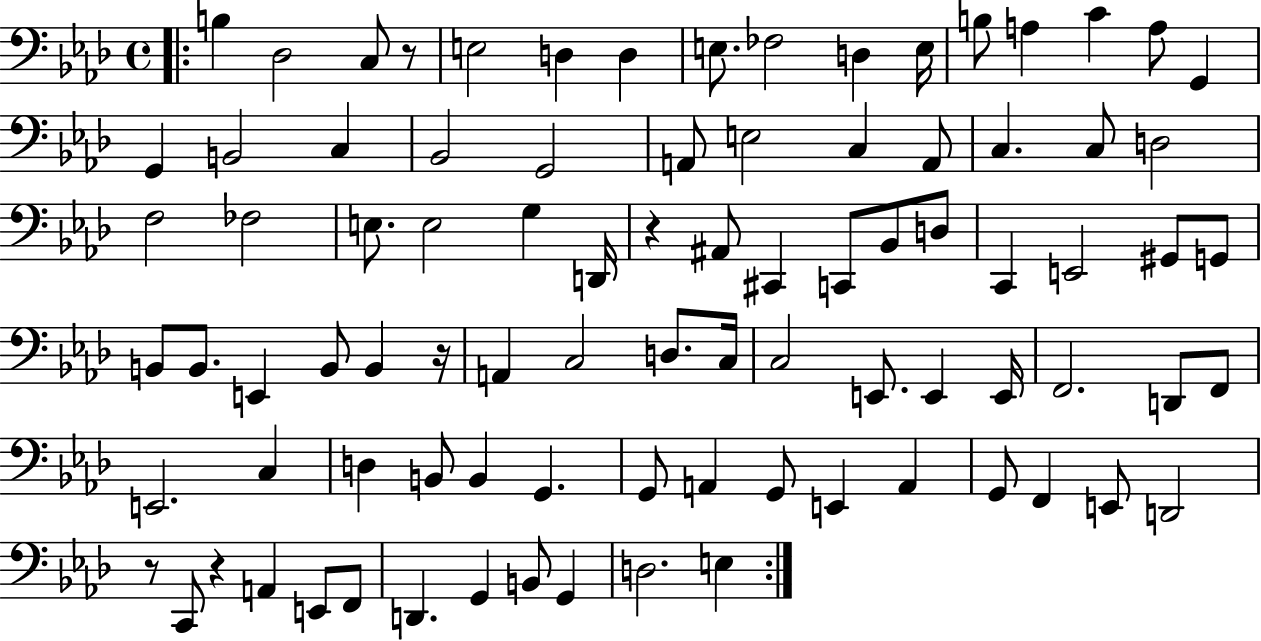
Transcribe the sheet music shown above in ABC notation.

X:1
T:
M:C
L:1/8
K:Ab clef=bass
|: =B,2 D,4 C, z | =E,4 =D,2 =D,2 | =E,3/2 _F,4 =D,2 =E,/2 | =B, =A,2 C2 =A, G,,2 |
G,,2 =B,,4 C,2 | B,,4 G,,4 | =A,, =E,4 C,2 =A,, | C,3 C, =D,4 |
F,4 _F,4 | =E,3/2 =E,4 G,2 =D,,/2 | z2 ^A,, ^C,,2 =C,, B,, =D, | C,,2 =E,,4 ^G,, =G,, |
=B,, =B,,3/2 =E,,2 =B,, =B,,2 z/2 | =A,,2 C,4 =D,3/2 C,/2 | C,4 =E,,3/2 =E,,2 =E,,/2 | F,,6 =D,, F,, |
=E,,6 C,2 | =D,2 =B,, =B,,2 G,,3 | G,, =A,,2 G,, =E,,2 =A,,2 | G,, F,,2 =E,, =D,,4 |
z C,, z2 =A,,2 =E,, F,, | =D,,3 G,,2 =B,, G,,2 | =D,6 =E,2 :|